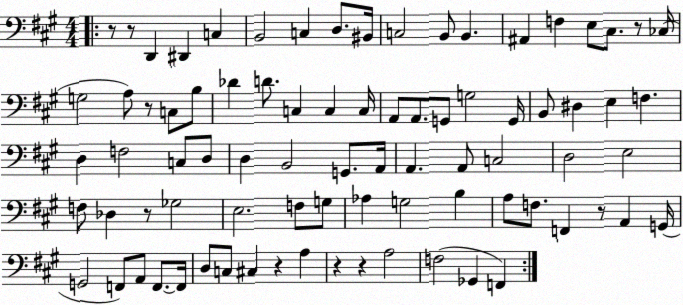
X:1
T:
M:4/4
L:1/8
K:A clef=bass
|: z z D,,2 ^D,,2 =C,2 | B,,4 =C,2 D,3/2 ^B,,/2 | =C,4 B,, B,,3 | ^A,,2 =F,2 E, C,3/2 z (_C,/2 |
=G,4 A,) z =C, B, | _D2 =D3/2 =C,2 =C,2 =C,/2 | A,, A,,3/2 =G,, =G,4 =G,,/2 | B,, ^D,2 E,2 =F,3 |
D,2 =F,4 =C, D, | D,2 B,,4 =G,,3/2 A,,/2 | A,,3 A,, =C,4 | D,4 E,4 |
=F, _D,2 z _G,4 | E,6 =F, =G, | _A,2 =G,4 B,2 | A, =F,3/2 =F,,2 z A,,2 (=G,,/2 |
=G,,4 =F,,) A,, =F,,3/2- =F,,/2 | D, =C, ^C,2 z2 A,2 | z2 z2 A,4 | (=F,4 _G,,2 =F,,2) :|